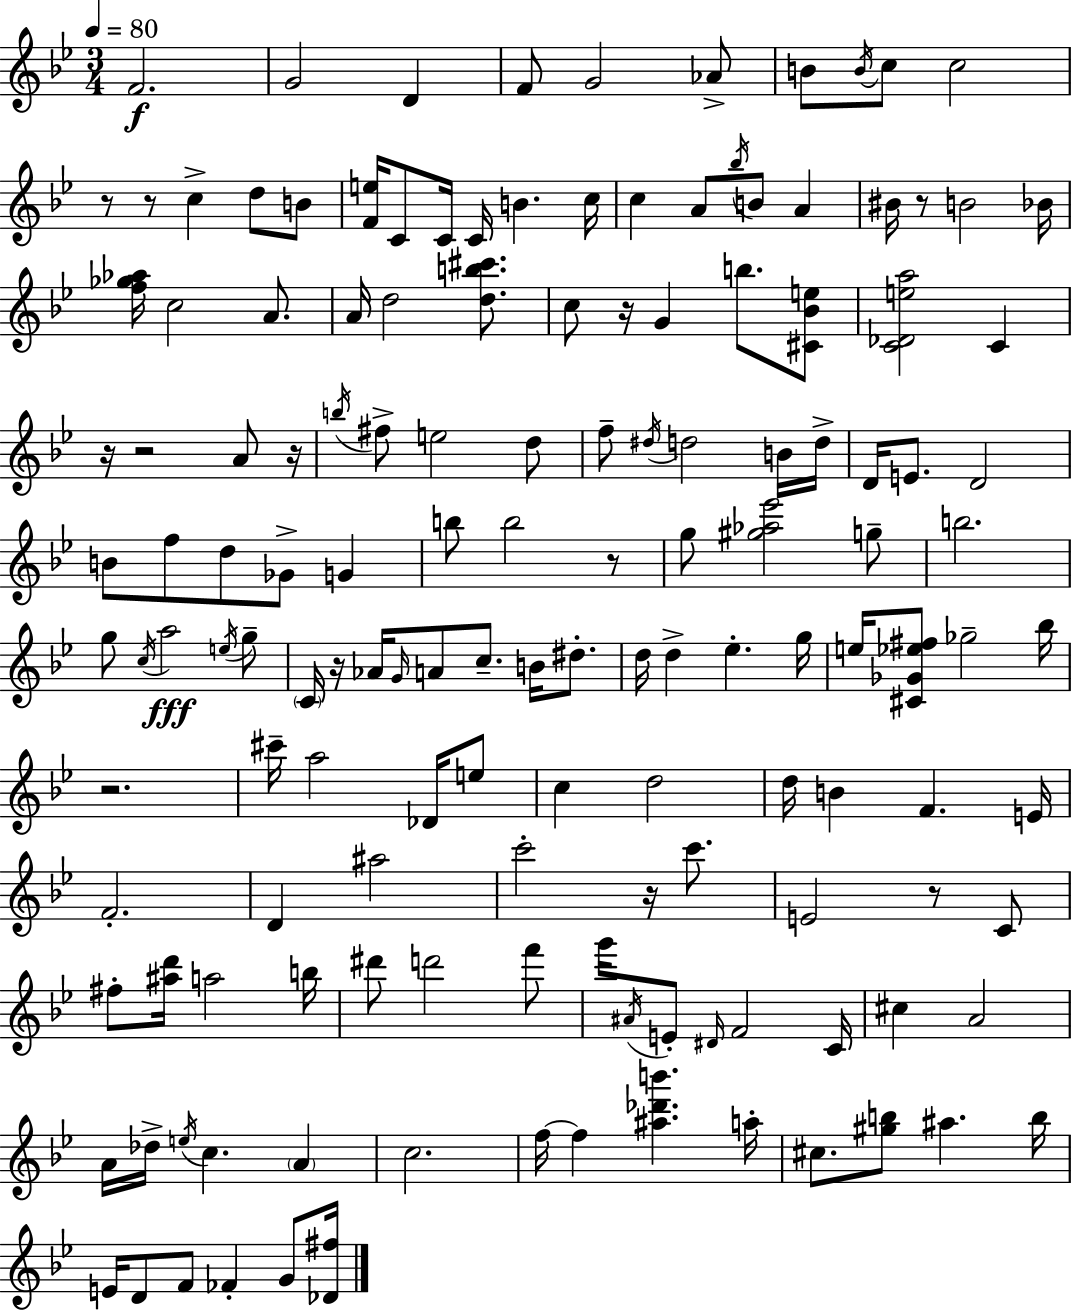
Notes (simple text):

F4/h. G4/h D4/q F4/e G4/h Ab4/e B4/e {B4/s} C5/e C5/h R/e R/e C5/q D5/e B4/e [F4,E5]/s C4/e C4/s C4/s B4/q. C5/s C5/q A4/e {Bb5/s} B4/e A4/q B#4/s R/e B4/h Bb4/s [F5,Gb5,Ab5]/s C5/h A4/e. A4/s D5/h [D5,B5,C#6]/e. C5/e R/s G4/q B5/e. [C#4,Bb4,E5]/e [C4,Db4,E5,A5]/h C4/q R/s R/h A4/e R/s {B5/s} F#5/e E5/h D5/e F5/e {D#5/s} D5/h B4/s D5/s D4/s E4/e. D4/h B4/e F5/e D5/e Gb4/e G4/q B5/e B5/h R/e G5/e [G#5,Ab5,Eb6]/h G5/e B5/h. G5/e {C5/s} A5/h {E5/s} G5/e C4/s R/s Ab4/s {G4/s} A4/e C5/e. B4/s D#5/e. D5/s D5/q Eb5/q. G5/s E5/s [C#4,Gb4,Eb5,F#5]/e Gb5/h Bb5/s R/h. C#6/s A5/h Db4/s E5/e C5/q D5/h D5/s B4/q F4/q. E4/s F4/h. D4/q A#5/h C6/h R/s C6/e. E4/h R/e C4/e F#5/e [A#5,D6]/s A5/h B5/s D#6/e D6/h F6/e G6/s {A#4/s} E4/e {D#4/s} F4/h C4/s C#5/q A4/h A4/s Db5/s {E5/s} C5/q. A4/q C5/h. F5/s F5/q [A#5,Db6,B6]/q. A5/s C#5/e. [G#5,B5]/e A#5/q. B5/s E4/s D4/e F4/e Fb4/q G4/e [Db4,F#5]/s